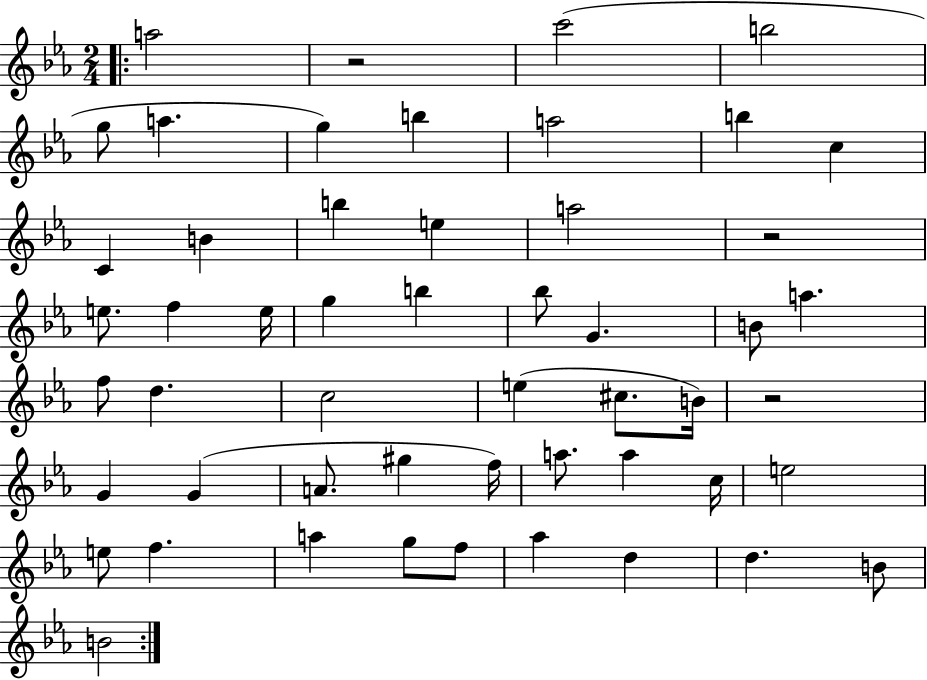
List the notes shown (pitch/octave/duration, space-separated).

A5/h R/h C6/h B5/h G5/e A5/q. G5/q B5/q A5/h B5/q C5/q C4/q B4/q B5/q E5/q A5/h R/h E5/e. F5/q E5/s G5/q B5/q Bb5/e G4/q. B4/e A5/q. F5/e D5/q. C5/h E5/q C#5/e. B4/s R/h G4/q G4/q A4/e. G#5/q F5/s A5/e. A5/q C5/s E5/h E5/e F5/q. A5/q G5/e F5/e Ab5/q D5/q D5/q. B4/e B4/h